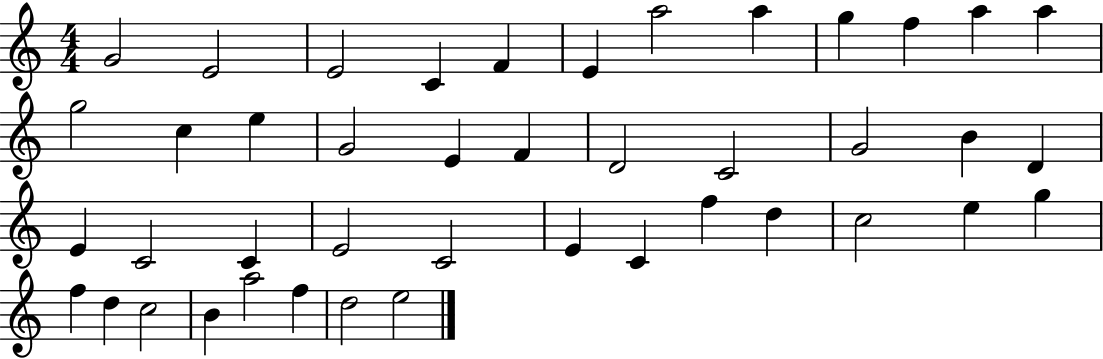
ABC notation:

X:1
T:
M:4/4
L:1/8
K:C
G4 E4 | E4 C2 F2 | E2 a4 a2 | g2 f2 a2 a2 |
g4 c2 e2 | G4 E2 F2 | D4 C4 | G4 B2 D2 |
E2 C4 C2 | E4 C4 | E2 C2 f2 d2 | c4 e2 g2 |
f2 d2 c4 | B2 a4 f2 | d4 e4 |]